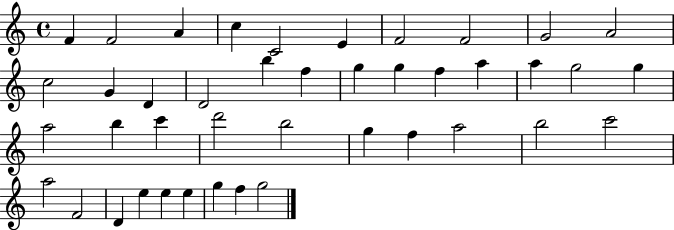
F4/q F4/h A4/q C5/q C4/h E4/q F4/h F4/h G4/h A4/h C5/h G4/q D4/q D4/h B5/q F5/q G5/q G5/q F5/q A5/q A5/q G5/h G5/q A5/h B5/q C6/q D6/h B5/h G5/q F5/q A5/h B5/h C6/h A5/h F4/h D4/q E5/q E5/q E5/q G5/q F5/q G5/h